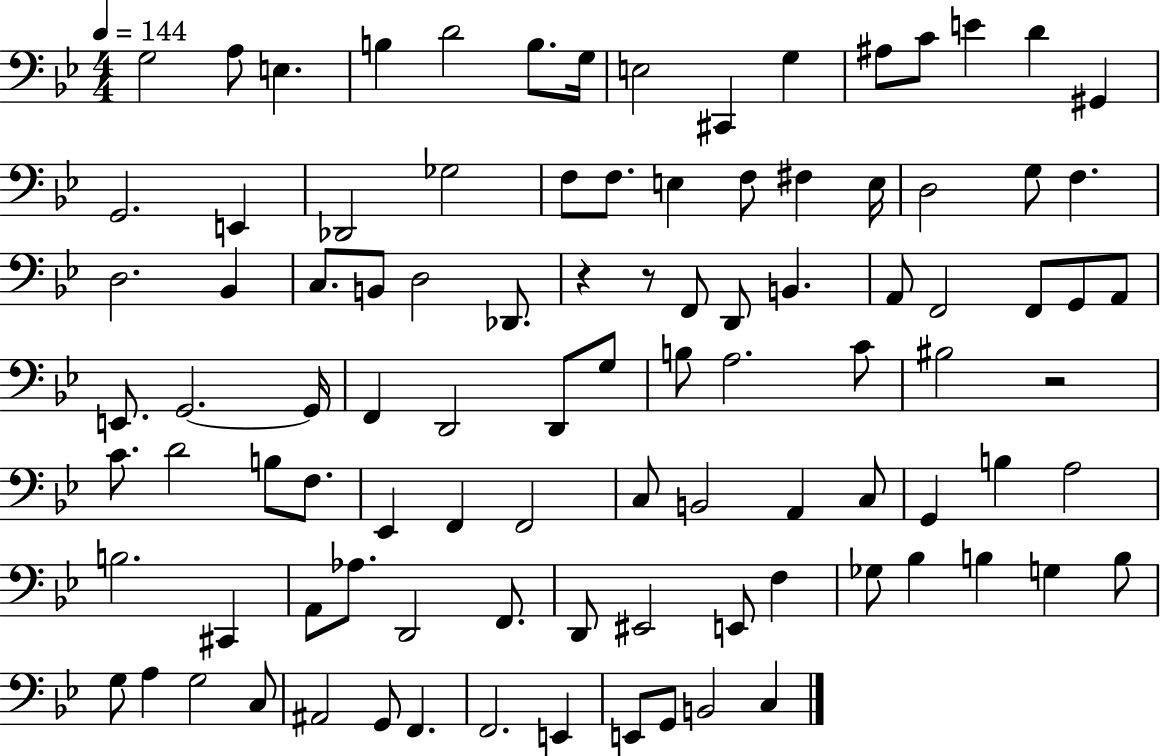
G3/h A3/e E3/q. B3/q D4/h B3/e. G3/s E3/h C#2/q G3/q A#3/e C4/e E4/q D4/q G#2/q G2/h. E2/q Db2/h Gb3/h F3/e F3/e. E3/q F3/e F#3/q E3/s D3/h G3/e F3/q. D3/h. Bb2/q C3/e. B2/e D3/h Db2/e. R/q R/e F2/e D2/e B2/q. A2/e F2/h F2/e G2/e A2/e E2/e. G2/h. G2/s F2/q D2/h D2/e G3/e B3/e A3/h. C4/e B#3/h R/h C4/e. D4/h B3/e F3/e. Eb2/q F2/q F2/h C3/e B2/h A2/q C3/e G2/q B3/q A3/h B3/h. C#2/q A2/e Ab3/e. D2/h F2/e. D2/e E#2/h E2/e F3/q Gb3/e Bb3/q B3/q G3/q B3/e G3/e A3/q G3/h C3/e A#2/h G2/e F2/q. F2/h. E2/q E2/e G2/e B2/h C3/q